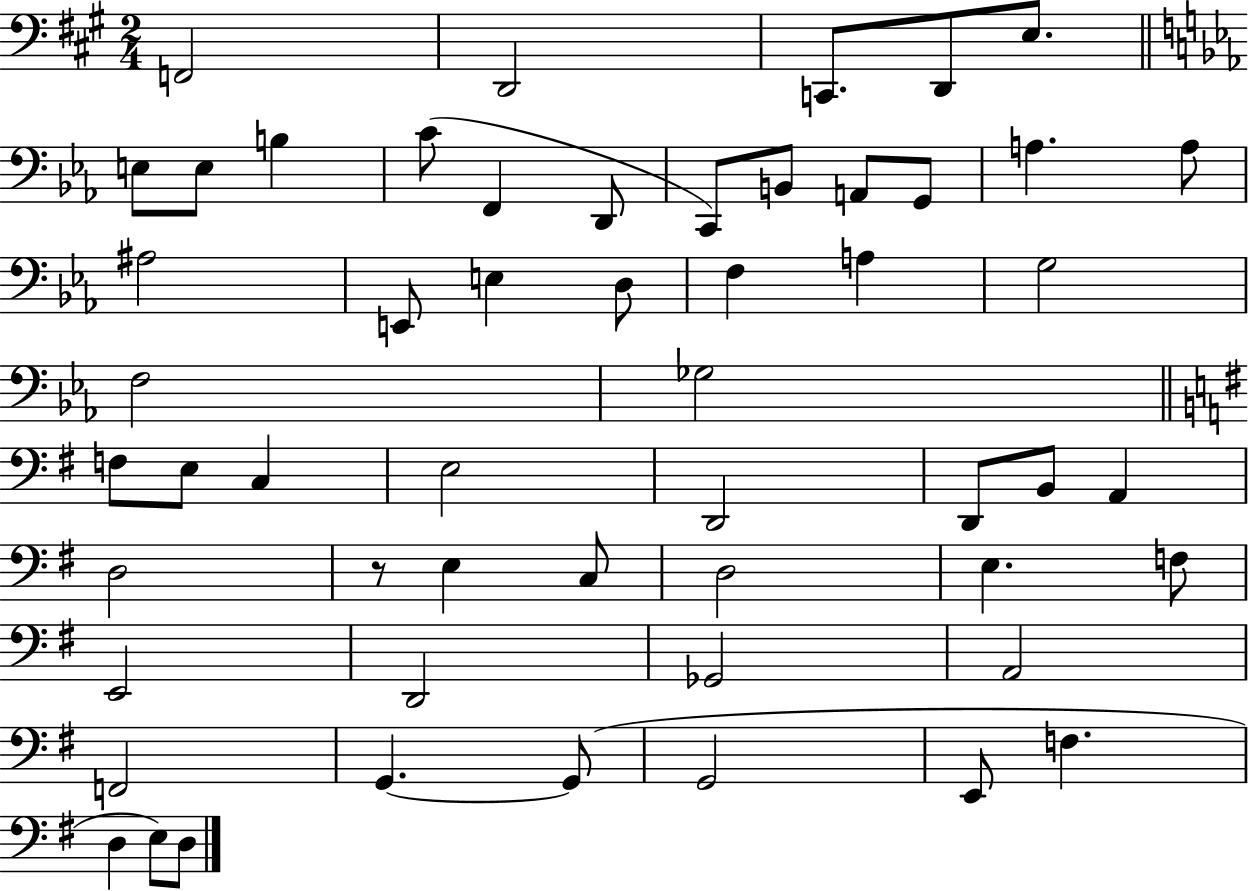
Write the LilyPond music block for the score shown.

{
  \clef bass
  \numericTimeSignature
  \time 2/4
  \key a \major
  f,2 | d,2 | c,8. d,8 e8. | \bar "||" \break \key ees \major e8 e8 b4 | c'8( f,4 d,8 | c,8) b,8 a,8 g,8 | a4. a8 | \break ais2 | e,8 e4 d8 | f4 a4 | g2 | \break f2 | ges2 | \bar "||" \break \key g \major f8 e8 c4 | e2 | d,2 | d,8 b,8 a,4 | \break d2 | r8 e4 c8 | d2 | e4. f8 | \break e,2 | d,2 | ges,2 | a,2 | \break f,2 | g,4.~ g,8( | g,2 | e,8 f4. | \break d4 e8) d8 | \bar "|."
}